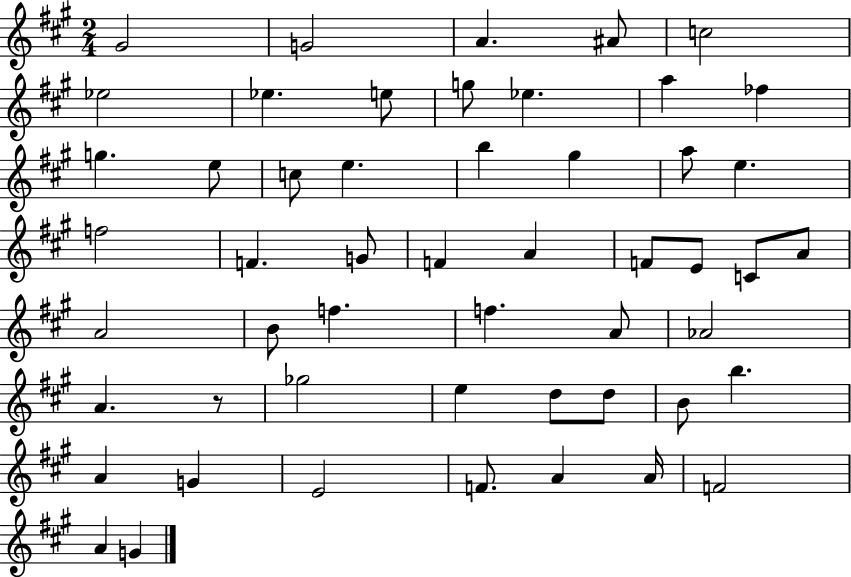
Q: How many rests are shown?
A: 1